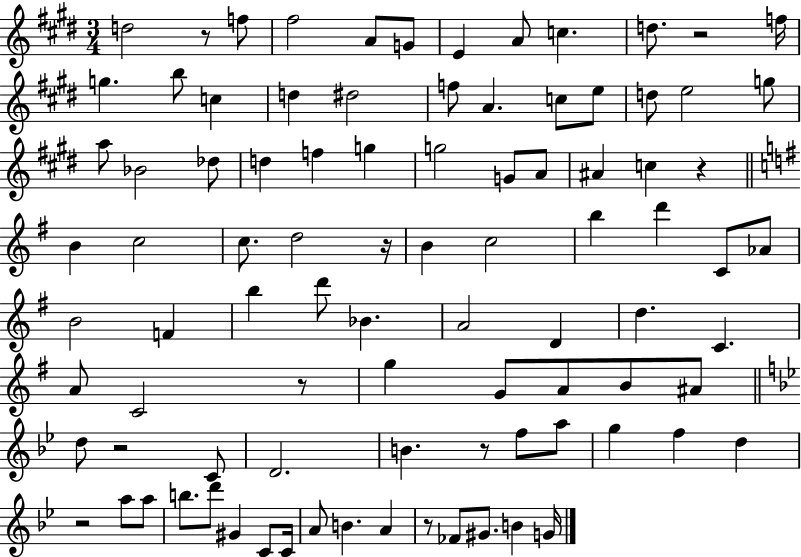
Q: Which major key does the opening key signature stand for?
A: E major